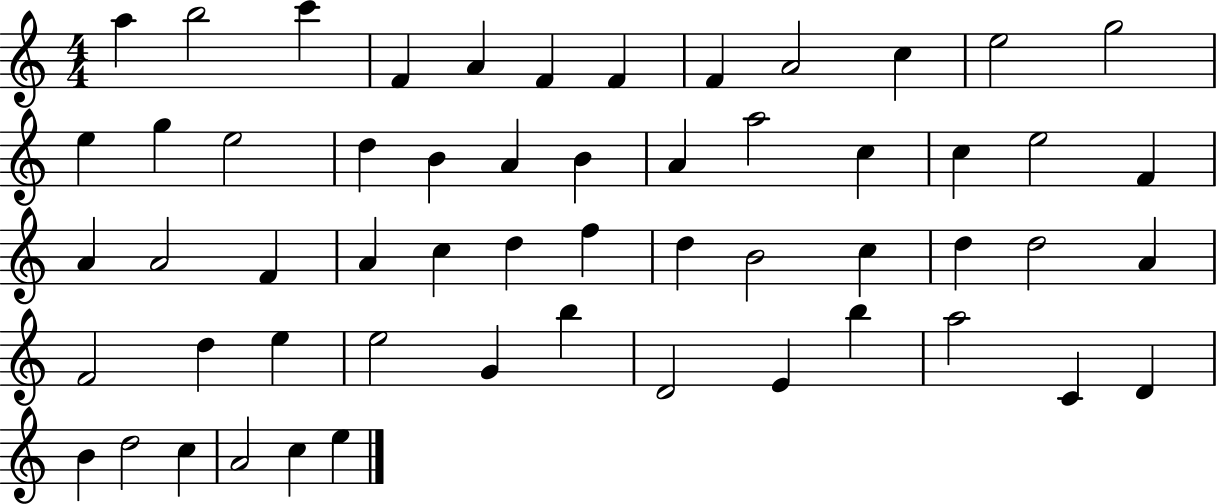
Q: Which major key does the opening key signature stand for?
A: C major